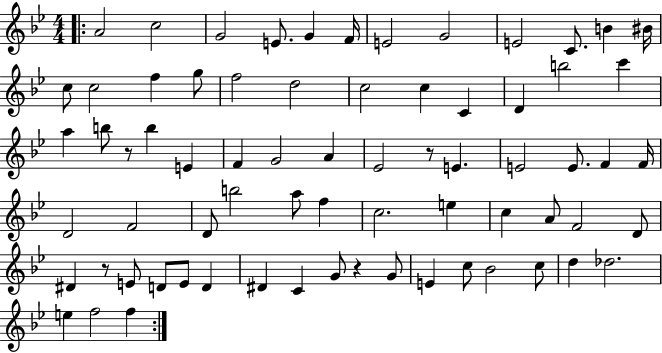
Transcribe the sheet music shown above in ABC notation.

X:1
T:
M:4/4
L:1/8
K:Bb
|: A4 c4 | G4 =E3/2 G2 F/2 | =E4 G4 | =E4 C3/2 =B2 ^B/2 |
c c4 f2 g | f4 d4 | c4 c2 C2 | D2 =b4 c'2 |
a2 =b z =b2 =E2 | F2 G4 A2 | E4 z =E3 | =E4 =E3/2 F2 F/2 |
D4 F4 | D =b4 a f2 | c6 =e2 | c2 A F4 D |
^D2 z =E =D =E =D2 | ^D2 C2 G z2 G | =E2 c B4 c | d2 _d6 |
=e2 f4 f2 :|